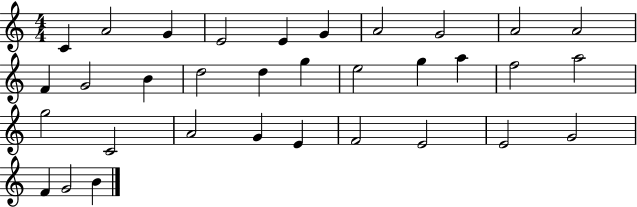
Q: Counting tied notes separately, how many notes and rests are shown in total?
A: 33